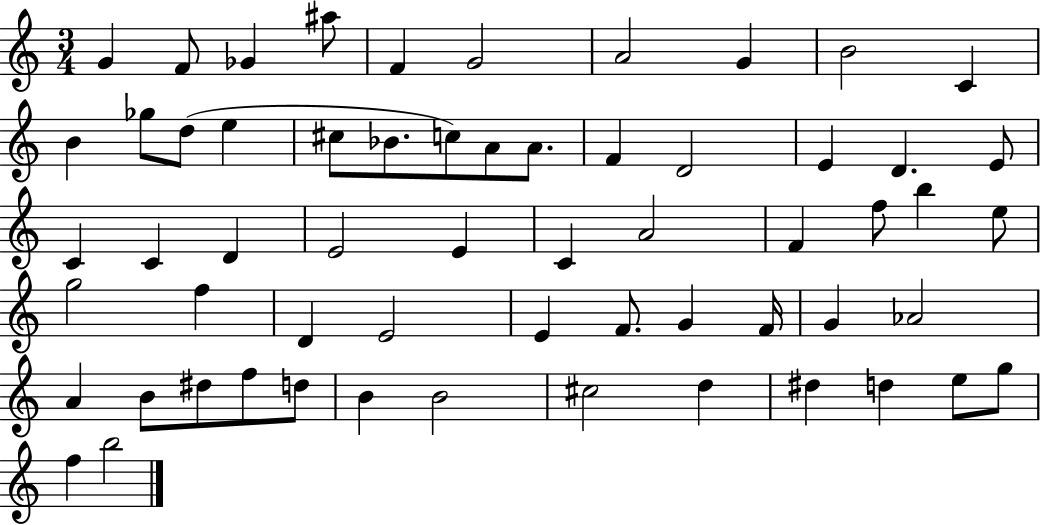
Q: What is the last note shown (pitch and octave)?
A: B5